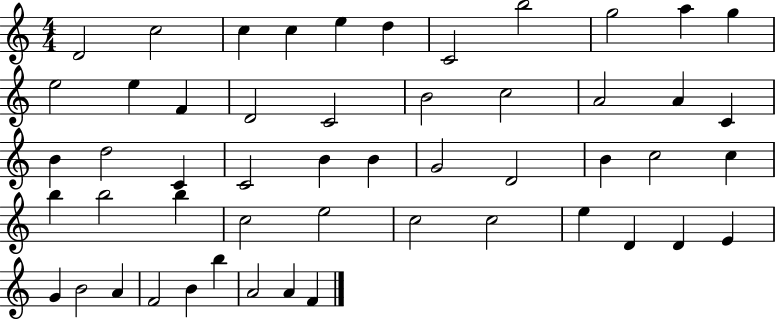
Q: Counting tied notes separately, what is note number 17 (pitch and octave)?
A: B4